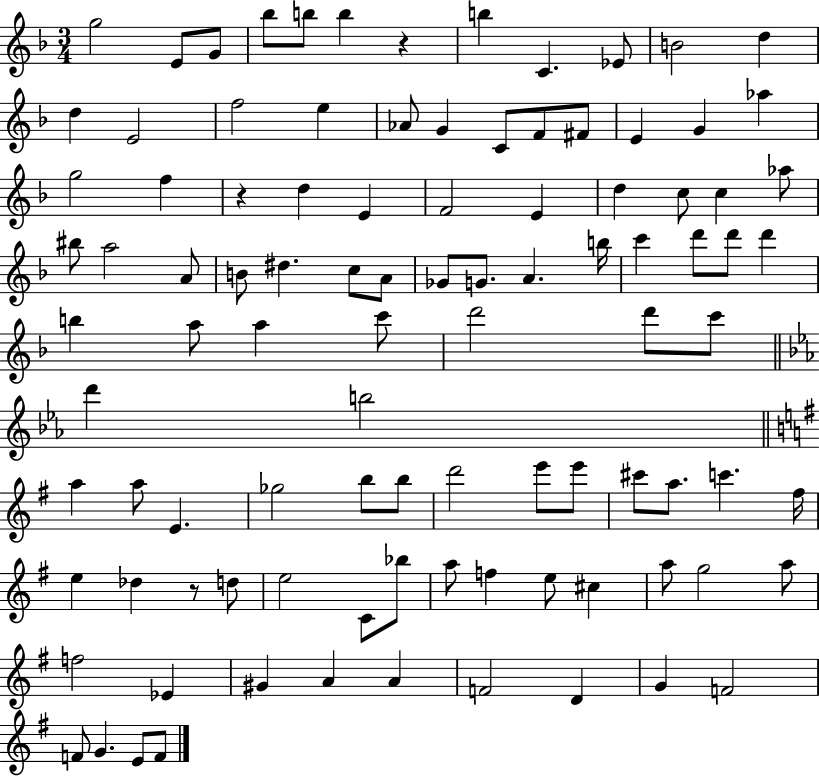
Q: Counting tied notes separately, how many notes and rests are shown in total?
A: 99